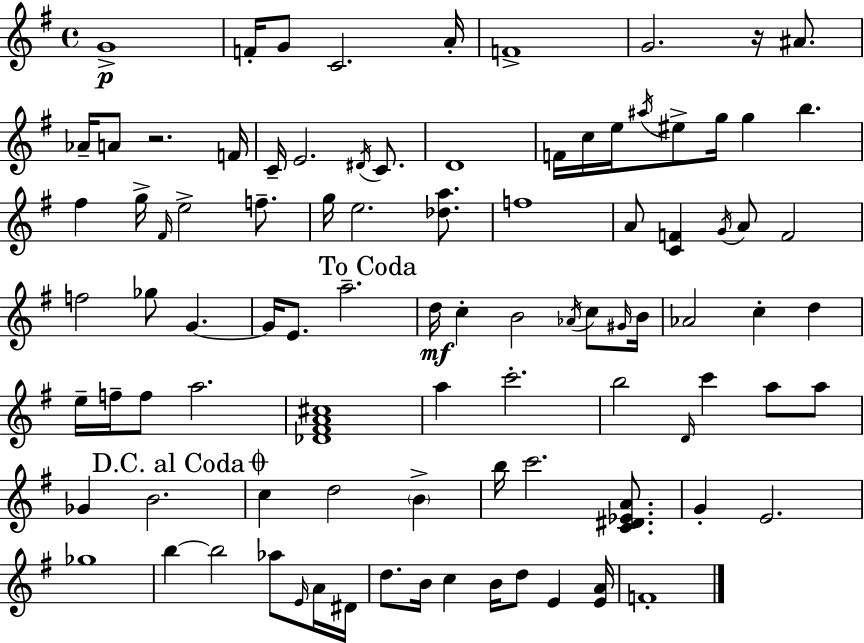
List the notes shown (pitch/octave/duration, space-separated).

G4/w F4/s G4/e C4/h. A4/s F4/w G4/h. R/s A#4/e. Ab4/s A4/e R/h. F4/s C4/s E4/h. {D#4/s} C4/e. D4/w F4/s C5/s E5/s {A#5/s} E#5/e G5/s G5/q B5/q. F#5/q G5/s {F#4/s} E5/h F5/e. G5/s E5/h. [Db5,A5]/e. F5/w A4/e [C4,F4]/q {G4/s} A4/e F4/h F5/h Gb5/e G4/q. G4/s E4/e. A5/h. D5/s C5/q B4/h {Ab4/s} C5/e {G#4/s} B4/s Ab4/h C5/q D5/q E5/s F5/s F5/e A5/h. [Db4,F#4,A4,C#5]/w A5/q C6/h. B5/h {D4/s} C6/q A5/e A5/e Gb4/q B4/h. C5/q D5/h B4/q B5/s C6/h. [C4,D#4,Eb4,A4]/e. G4/q E4/h. Gb5/w B5/q B5/h Ab5/e {E4/s} A4/s D#4/s D5/e. B4/s C5/q B4/s D5/e E4/q [E4,A4]/s F4/w